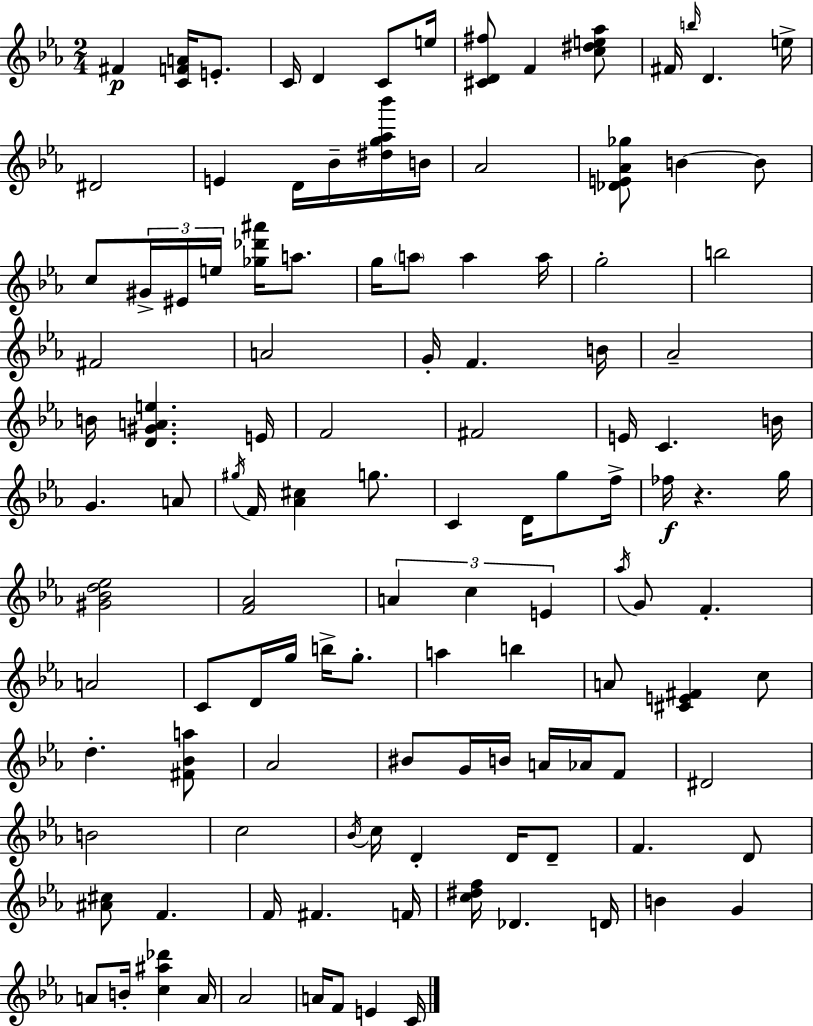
{
  \clef treble
  \numericTimeSignature
  \time 2/4
  \key c \minor
  fis'4\p <c' f' a'>16 e'8.-. | c'16 d'4 c'8 e''16 | <cis' d' fis''>8 f'4 <c'' dis'' e'' aes''>8 | fis'16 \grace { b''16 } d'4. e''16-> | \break dis'2 | e'4 d'16 bes'16-- <dis'' g'' aes'' bes'''>16 b'16 | aes'2 | <des' e' aes' ges''>8 b'4~ b'8 | \break c''8 \tuplet 3/2 { gis'16-> eis'16 e''16 } <ges'' des''' ais'''>16 a''8. | g''16 \parenthesize a''8 a''4 a''16 | g''2-. | b''2 | \break fis'2 | a'2 | g'16-. f'4. b'16 | aes'2-- | \break b'16 <d' gis' a' e''>4. e'16 | f'2 | fis'2 | e'16 c'4. b'16 | \break g'4. a'8 | \acciaccatura { gis''16 } f'16 <aes' cis''>4 g''8. | c'4 d'16 g''8 f''16-> | fes''16\f r4. g''16 | \break <gis' bes' d'' ees''>2 | <f' aes'>2 | \tuplet 3/2 { a'4 c''4 e'4 } | \acciaccatura { aes''16 } g'8 f'4.-. | \break a'2 | c'8 d'16 g''16 b''16-> g''8.-. | a''4 b''4 | a'8 <cis' e' fis'>4 c''8 | \break d''4.-. <fis' bes' a''>8 | aes'2 | bis'8 g'16 b'16 a'16 aes'16 f'8 | dis'2 | \break b'2 | c''2 | \acciaccatura { bes'16 } c''16 d'4-. d'16 d'8-- | f'4. d'8 | \break <ais' cis''>8 f'4. | f'16 fis'4. f'16 | <c'' dis'' f''>16 des'4. d'16 | b'4 g'4 | \break a'8 b'16-. <c'' ais'' des'''>4 a'16 | aes'2 | a'16 f'8 e'4 c'16 | \bar "|."
}